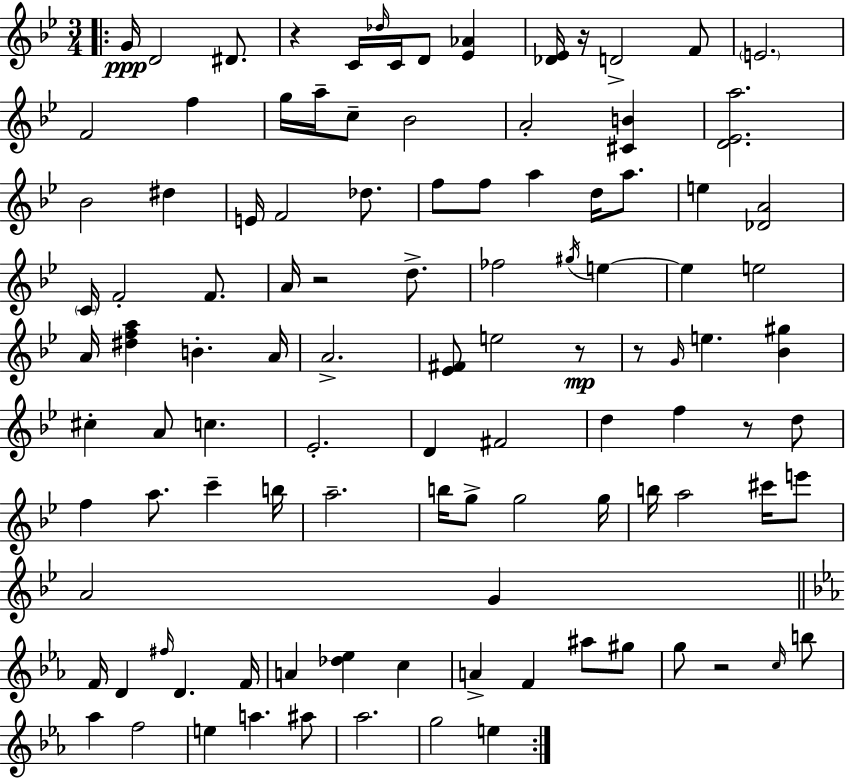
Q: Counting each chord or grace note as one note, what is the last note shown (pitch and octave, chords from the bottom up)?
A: E5